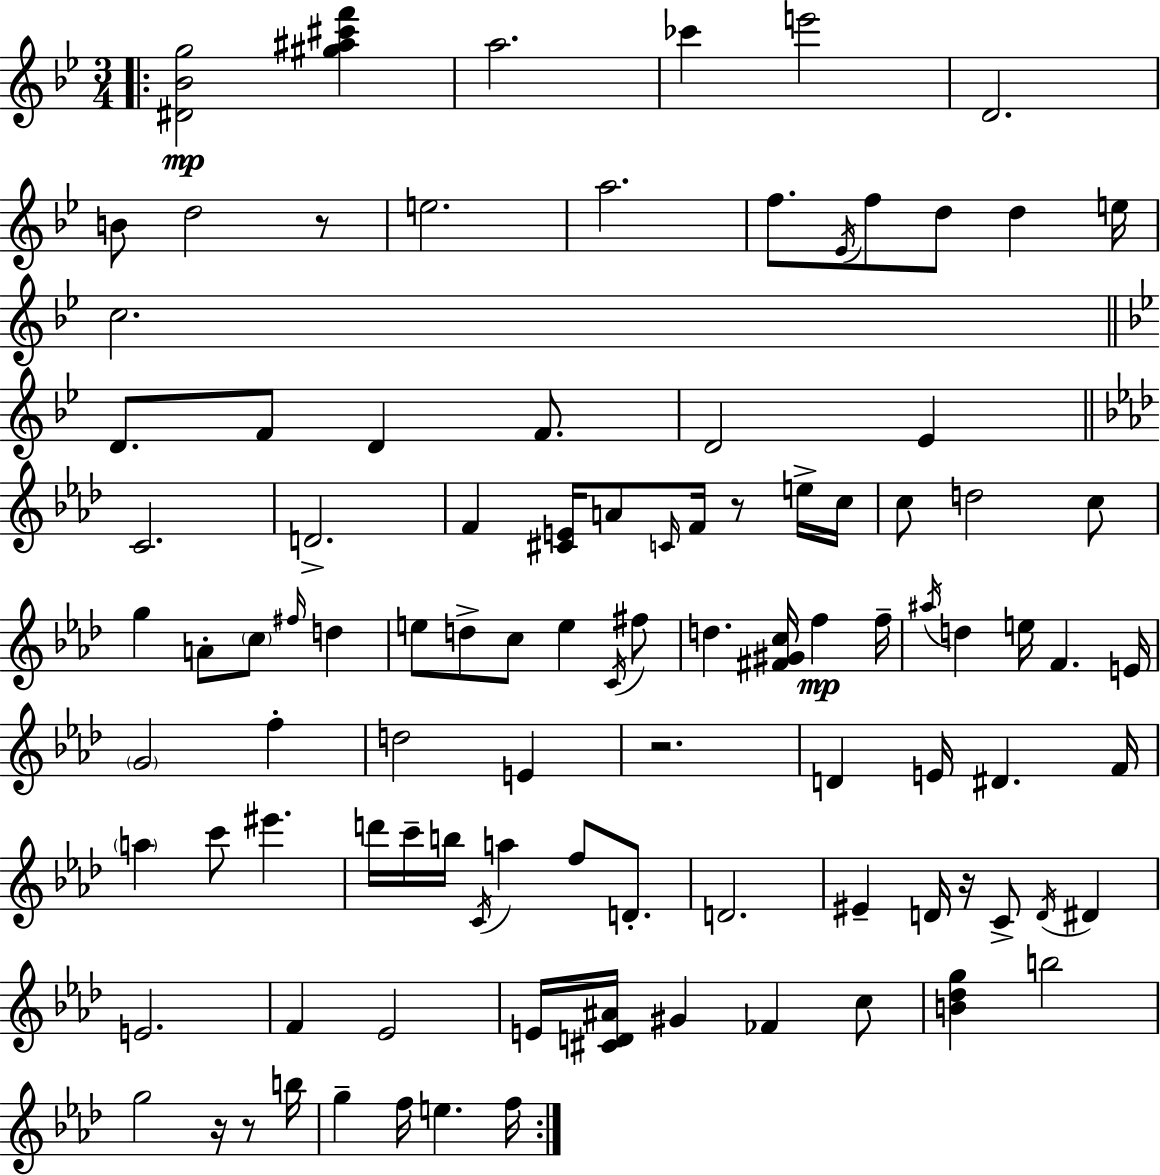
X:1
T:
M:3/4
L:1/8
K:Bb
|: !mp![^DBg]4 [^g^a^c'f']2 | a6 | _c'2 =e'4 | D6 |
=B d4 z | =e6 | a6 | f3/2 {/E/2} f d d2 =e/2 |
c6 ||
K:Bb
D3/2 F D2 F3/2 | D4 E2 ||
K:Ab
C6 | !accent!=D6 | F2 [^C=E]/2 =A {=C/2} F/2 z !accent!=e/2 =c/2 | c =d4 c |
g2 .=A c {^f/2} =d2 | =e !accent!=d c =e2 {/C/2} ^f | =d3 [^F^Gc]/2 !mp!=f2 !tenuto!=f/2 | {/^a/2} =d2 =e/2 F3 =E/2 |
G4 .f2 | =d4 =E2 | z6 | =D2 =E/2 ^D3 F/2 |
=a2 c' ^e'3 | =d'/2 !tenuto!c'/2 =b/2 {/C/2} =a2 f .=D3/2 | =D6 | !tenuto!^E2 =D/2 z/2 !accent!C {/=D/2} ^D2 |
=E6 | F2 E4 | =E/2 [^C=D^A]/2 ^G2 _F2 =c | [=Bdg]2 =b4 |
g4 z/2 z =b/2 | !tenuto!g2 f/2 =e3 f/2 :|